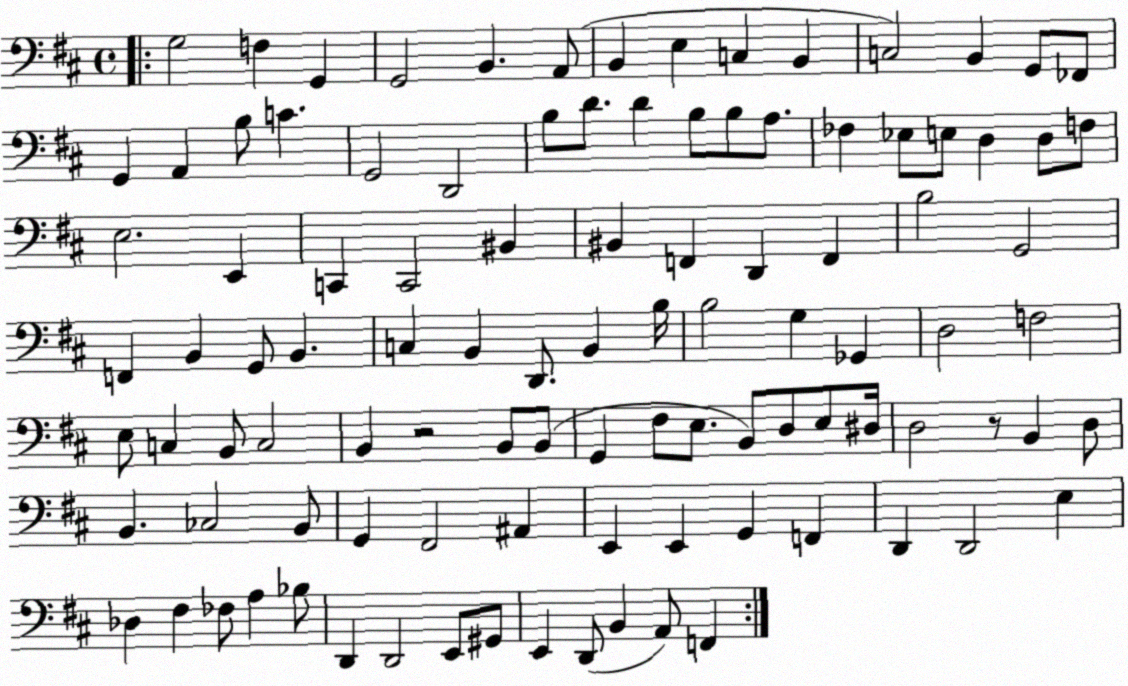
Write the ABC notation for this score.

X:1
T:
M:C
L:1/8
K:D clef=bass
|: G,4 =F,2 G,,2 | G,,4 B,,3 (A,, | B,,2 E,2 =C,2 B,,2 | =C,4) B,,2 G,, _F,, |
G,,2 A,,2 B, =C3 | G,,4 D,,4 | B, D3/2 D2 B, B, A,3/2 | _F,2 _E, =E, D,2 D, =F, |
E,6 E,,2 | =C,,2 =C,,4 ^B,,2 | ^B,,2 =F,,2 D,,2 =F,,2 | B,4 G,,4 |
=F,,2 B,,2 G,, B,,3 | =C,2 B,,2 D,,3/2 B,,2 B,/2 | B,4 G,2 _G,,2 | D,4 =F,4 |
E, =C,2 B,, =C,4 | B,,2 z4 B,, (B,, | G,,2 F, E,3/2 B,,) D, E, ^D,/2 | D,4 z B,,2 D, |
B,,3 _C,4 B,, | G,,2 F,,4 ^A,,2 | E,,2 E,,2 G,,2 =F,,2 | D,,2 D,,4 E,2 |
_D,2 F,2 _F, A,2 _B, | D,,2 D,,4 E,, ^G,, | E,,2 (D,, B,,2 A,,) =F,,2 :|